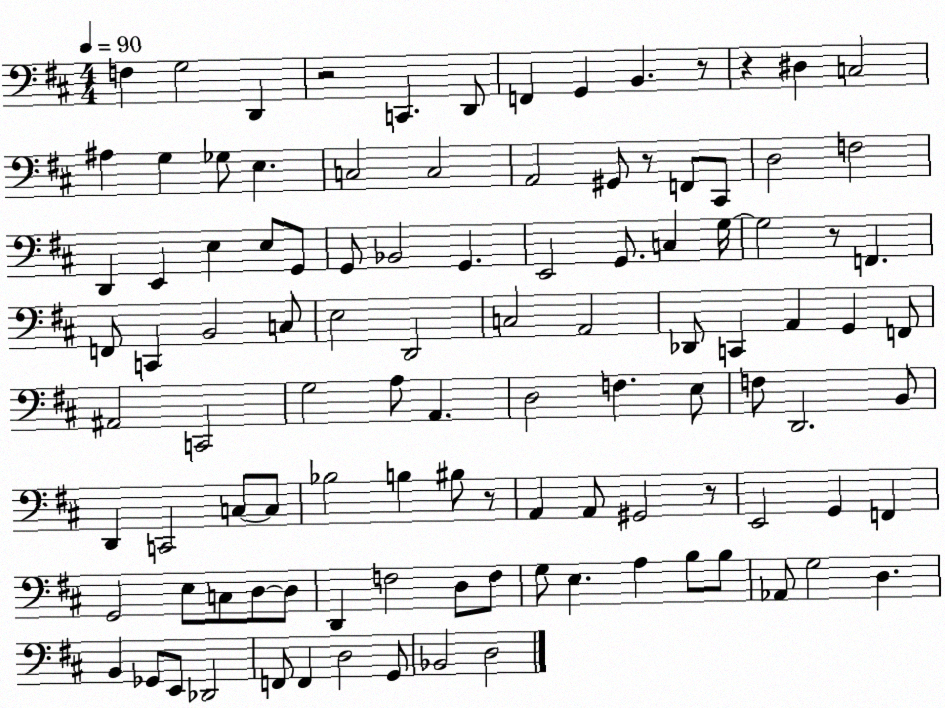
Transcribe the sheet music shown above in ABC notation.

X:1
T:
M:4/4
L:1/8
Q:1/4=90
K:D clef=bass
=F,2 G,4 D,,2 | z4 =C,,3 D,, | =F,,2 G,,2 B,,3 z | z2 ^D,2 =C,4 |
^A,2 G,2 _G, E,3 | =C,4 =C,4 | A,,4 ^G,, z =F,, C,, | D,4 =F,4 |
D,,2 E,,2 E,2 E, G,, | G,, _B,,4 G,,3 | E,,4 G,,3/2 =C,2 G,/2- | G,4 z =F,,3 |
=F,, =C,,2 B,,4 =C, | E,4 D,,4 | =C,4 A,,4 | _D,, =C,,2 A,,2 G,,2 =F,, |
^A,,4 =C,,4 | G,4 A, A,,3 | D,4 =F,3 E, | =F, D,,6 B,, |
D,,2 =C,,4 =C,- =C, | _B,4 =B,2 ^B, z | A,,2 A,, ^G,,4 z | E,,4 G,,2 =F,,2 |
G,,4 E, =C, D,- D, | D,,2 =F,4 D, =F, | G, E,3 A,2 B, B, | _A,, G,4 D,3 |
B,,2 _G,, E,, _D,,4 | =F,, =F,,2 D,4 G,, | _B,,4 D,4 |]